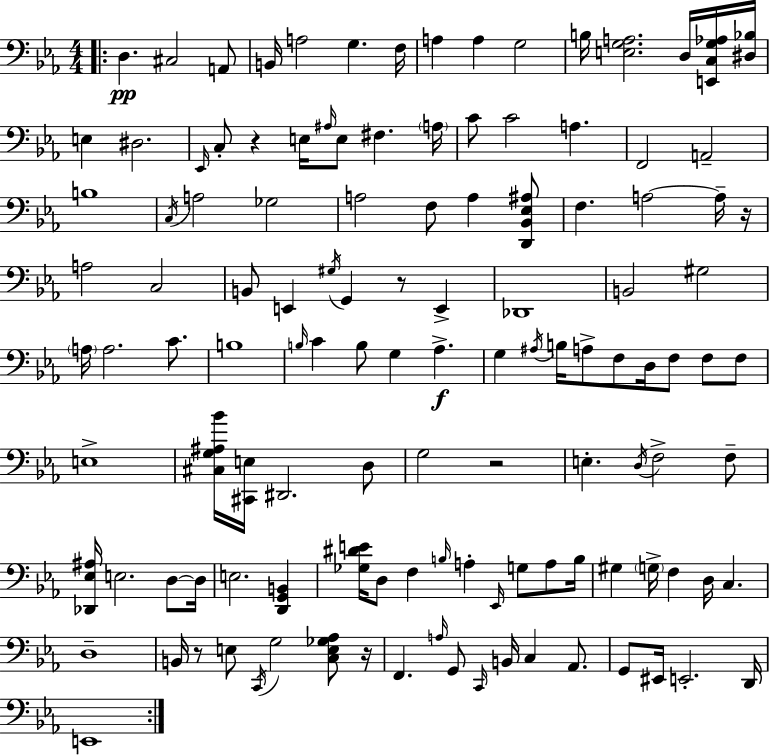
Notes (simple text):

D3/q. C#3/h A2/e B2/s A3/h G3/q. F3/s A3/q A3/q G3/h B3/s [E3,G3,A3]/h. D3/s [E2,C3,G3,Ab3]/s [D#3,Bb3]/s E3/q D#3/h. {Eb2/s} C3/e R/q E3/s {A#3/s} E3/e F#3/q. A3/s C4/e C4/h A3/q. F2/h A2/h B3/w {C3/s} A3/h Gb3/h A3/h F3/e A3/q [D2,Bb2,Eb3,A#3]/e F3/q. A3/h A3/s R/s A3/h C3/h B2/e E2/q {G#3/s} G2/q R/e E2/q Db2/w B2/h G#3/h A3/s A3/h. C4/e. B3/w {B3/s} C4/q B3/e G3/q Ab3/q. G3/q {A#3/s} B3/s A3/e F3/e D3/s F3/e F3/e F3/e E3/w [C#3,G3,A#3,Bb4]/s [C#2,E3]/s D#2/h. D3/e G3/h R/h E3/q. {D3/s} F3/h F3/e [Db2,Eb3,A#3]/s E3/h. D3/e D3/s E3/h. [D2,G2,B2]/q [Gb3,D#4,E4]/s D3/e F3/q {B3/s} A3/q {Eb2/s} G3/e A3/e B3/s G#3/q G3/s F3/q D3/s C3/q. D3/w B2/s R/e E3/e {C2/s} G3/h [C3,E3,Gb3,Ab3]/e R/s F2/q. {A3/s} G2/e {C2/s} B2/s C3/q Ab2/e. G2/e E#2/s E2/h. D2/s E2/w